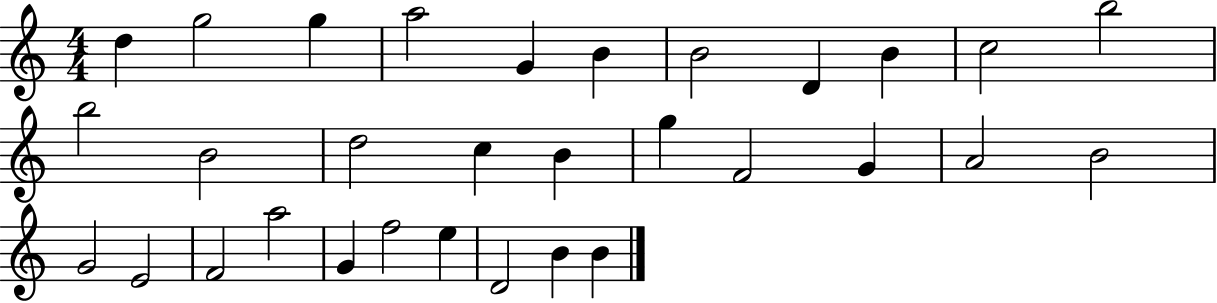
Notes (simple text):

D5/q G5/h G5/q A5/h G4/q B4/q B4/h D4/q B4/q C5/h B5/h B5/h B4/h D5/h C5/q B4/q G5/q F4/h G4/q A4/h B4/h G4/h E4/h F4/h A5/h G4/q F5/h E5/q D4/h B4/q B4/q